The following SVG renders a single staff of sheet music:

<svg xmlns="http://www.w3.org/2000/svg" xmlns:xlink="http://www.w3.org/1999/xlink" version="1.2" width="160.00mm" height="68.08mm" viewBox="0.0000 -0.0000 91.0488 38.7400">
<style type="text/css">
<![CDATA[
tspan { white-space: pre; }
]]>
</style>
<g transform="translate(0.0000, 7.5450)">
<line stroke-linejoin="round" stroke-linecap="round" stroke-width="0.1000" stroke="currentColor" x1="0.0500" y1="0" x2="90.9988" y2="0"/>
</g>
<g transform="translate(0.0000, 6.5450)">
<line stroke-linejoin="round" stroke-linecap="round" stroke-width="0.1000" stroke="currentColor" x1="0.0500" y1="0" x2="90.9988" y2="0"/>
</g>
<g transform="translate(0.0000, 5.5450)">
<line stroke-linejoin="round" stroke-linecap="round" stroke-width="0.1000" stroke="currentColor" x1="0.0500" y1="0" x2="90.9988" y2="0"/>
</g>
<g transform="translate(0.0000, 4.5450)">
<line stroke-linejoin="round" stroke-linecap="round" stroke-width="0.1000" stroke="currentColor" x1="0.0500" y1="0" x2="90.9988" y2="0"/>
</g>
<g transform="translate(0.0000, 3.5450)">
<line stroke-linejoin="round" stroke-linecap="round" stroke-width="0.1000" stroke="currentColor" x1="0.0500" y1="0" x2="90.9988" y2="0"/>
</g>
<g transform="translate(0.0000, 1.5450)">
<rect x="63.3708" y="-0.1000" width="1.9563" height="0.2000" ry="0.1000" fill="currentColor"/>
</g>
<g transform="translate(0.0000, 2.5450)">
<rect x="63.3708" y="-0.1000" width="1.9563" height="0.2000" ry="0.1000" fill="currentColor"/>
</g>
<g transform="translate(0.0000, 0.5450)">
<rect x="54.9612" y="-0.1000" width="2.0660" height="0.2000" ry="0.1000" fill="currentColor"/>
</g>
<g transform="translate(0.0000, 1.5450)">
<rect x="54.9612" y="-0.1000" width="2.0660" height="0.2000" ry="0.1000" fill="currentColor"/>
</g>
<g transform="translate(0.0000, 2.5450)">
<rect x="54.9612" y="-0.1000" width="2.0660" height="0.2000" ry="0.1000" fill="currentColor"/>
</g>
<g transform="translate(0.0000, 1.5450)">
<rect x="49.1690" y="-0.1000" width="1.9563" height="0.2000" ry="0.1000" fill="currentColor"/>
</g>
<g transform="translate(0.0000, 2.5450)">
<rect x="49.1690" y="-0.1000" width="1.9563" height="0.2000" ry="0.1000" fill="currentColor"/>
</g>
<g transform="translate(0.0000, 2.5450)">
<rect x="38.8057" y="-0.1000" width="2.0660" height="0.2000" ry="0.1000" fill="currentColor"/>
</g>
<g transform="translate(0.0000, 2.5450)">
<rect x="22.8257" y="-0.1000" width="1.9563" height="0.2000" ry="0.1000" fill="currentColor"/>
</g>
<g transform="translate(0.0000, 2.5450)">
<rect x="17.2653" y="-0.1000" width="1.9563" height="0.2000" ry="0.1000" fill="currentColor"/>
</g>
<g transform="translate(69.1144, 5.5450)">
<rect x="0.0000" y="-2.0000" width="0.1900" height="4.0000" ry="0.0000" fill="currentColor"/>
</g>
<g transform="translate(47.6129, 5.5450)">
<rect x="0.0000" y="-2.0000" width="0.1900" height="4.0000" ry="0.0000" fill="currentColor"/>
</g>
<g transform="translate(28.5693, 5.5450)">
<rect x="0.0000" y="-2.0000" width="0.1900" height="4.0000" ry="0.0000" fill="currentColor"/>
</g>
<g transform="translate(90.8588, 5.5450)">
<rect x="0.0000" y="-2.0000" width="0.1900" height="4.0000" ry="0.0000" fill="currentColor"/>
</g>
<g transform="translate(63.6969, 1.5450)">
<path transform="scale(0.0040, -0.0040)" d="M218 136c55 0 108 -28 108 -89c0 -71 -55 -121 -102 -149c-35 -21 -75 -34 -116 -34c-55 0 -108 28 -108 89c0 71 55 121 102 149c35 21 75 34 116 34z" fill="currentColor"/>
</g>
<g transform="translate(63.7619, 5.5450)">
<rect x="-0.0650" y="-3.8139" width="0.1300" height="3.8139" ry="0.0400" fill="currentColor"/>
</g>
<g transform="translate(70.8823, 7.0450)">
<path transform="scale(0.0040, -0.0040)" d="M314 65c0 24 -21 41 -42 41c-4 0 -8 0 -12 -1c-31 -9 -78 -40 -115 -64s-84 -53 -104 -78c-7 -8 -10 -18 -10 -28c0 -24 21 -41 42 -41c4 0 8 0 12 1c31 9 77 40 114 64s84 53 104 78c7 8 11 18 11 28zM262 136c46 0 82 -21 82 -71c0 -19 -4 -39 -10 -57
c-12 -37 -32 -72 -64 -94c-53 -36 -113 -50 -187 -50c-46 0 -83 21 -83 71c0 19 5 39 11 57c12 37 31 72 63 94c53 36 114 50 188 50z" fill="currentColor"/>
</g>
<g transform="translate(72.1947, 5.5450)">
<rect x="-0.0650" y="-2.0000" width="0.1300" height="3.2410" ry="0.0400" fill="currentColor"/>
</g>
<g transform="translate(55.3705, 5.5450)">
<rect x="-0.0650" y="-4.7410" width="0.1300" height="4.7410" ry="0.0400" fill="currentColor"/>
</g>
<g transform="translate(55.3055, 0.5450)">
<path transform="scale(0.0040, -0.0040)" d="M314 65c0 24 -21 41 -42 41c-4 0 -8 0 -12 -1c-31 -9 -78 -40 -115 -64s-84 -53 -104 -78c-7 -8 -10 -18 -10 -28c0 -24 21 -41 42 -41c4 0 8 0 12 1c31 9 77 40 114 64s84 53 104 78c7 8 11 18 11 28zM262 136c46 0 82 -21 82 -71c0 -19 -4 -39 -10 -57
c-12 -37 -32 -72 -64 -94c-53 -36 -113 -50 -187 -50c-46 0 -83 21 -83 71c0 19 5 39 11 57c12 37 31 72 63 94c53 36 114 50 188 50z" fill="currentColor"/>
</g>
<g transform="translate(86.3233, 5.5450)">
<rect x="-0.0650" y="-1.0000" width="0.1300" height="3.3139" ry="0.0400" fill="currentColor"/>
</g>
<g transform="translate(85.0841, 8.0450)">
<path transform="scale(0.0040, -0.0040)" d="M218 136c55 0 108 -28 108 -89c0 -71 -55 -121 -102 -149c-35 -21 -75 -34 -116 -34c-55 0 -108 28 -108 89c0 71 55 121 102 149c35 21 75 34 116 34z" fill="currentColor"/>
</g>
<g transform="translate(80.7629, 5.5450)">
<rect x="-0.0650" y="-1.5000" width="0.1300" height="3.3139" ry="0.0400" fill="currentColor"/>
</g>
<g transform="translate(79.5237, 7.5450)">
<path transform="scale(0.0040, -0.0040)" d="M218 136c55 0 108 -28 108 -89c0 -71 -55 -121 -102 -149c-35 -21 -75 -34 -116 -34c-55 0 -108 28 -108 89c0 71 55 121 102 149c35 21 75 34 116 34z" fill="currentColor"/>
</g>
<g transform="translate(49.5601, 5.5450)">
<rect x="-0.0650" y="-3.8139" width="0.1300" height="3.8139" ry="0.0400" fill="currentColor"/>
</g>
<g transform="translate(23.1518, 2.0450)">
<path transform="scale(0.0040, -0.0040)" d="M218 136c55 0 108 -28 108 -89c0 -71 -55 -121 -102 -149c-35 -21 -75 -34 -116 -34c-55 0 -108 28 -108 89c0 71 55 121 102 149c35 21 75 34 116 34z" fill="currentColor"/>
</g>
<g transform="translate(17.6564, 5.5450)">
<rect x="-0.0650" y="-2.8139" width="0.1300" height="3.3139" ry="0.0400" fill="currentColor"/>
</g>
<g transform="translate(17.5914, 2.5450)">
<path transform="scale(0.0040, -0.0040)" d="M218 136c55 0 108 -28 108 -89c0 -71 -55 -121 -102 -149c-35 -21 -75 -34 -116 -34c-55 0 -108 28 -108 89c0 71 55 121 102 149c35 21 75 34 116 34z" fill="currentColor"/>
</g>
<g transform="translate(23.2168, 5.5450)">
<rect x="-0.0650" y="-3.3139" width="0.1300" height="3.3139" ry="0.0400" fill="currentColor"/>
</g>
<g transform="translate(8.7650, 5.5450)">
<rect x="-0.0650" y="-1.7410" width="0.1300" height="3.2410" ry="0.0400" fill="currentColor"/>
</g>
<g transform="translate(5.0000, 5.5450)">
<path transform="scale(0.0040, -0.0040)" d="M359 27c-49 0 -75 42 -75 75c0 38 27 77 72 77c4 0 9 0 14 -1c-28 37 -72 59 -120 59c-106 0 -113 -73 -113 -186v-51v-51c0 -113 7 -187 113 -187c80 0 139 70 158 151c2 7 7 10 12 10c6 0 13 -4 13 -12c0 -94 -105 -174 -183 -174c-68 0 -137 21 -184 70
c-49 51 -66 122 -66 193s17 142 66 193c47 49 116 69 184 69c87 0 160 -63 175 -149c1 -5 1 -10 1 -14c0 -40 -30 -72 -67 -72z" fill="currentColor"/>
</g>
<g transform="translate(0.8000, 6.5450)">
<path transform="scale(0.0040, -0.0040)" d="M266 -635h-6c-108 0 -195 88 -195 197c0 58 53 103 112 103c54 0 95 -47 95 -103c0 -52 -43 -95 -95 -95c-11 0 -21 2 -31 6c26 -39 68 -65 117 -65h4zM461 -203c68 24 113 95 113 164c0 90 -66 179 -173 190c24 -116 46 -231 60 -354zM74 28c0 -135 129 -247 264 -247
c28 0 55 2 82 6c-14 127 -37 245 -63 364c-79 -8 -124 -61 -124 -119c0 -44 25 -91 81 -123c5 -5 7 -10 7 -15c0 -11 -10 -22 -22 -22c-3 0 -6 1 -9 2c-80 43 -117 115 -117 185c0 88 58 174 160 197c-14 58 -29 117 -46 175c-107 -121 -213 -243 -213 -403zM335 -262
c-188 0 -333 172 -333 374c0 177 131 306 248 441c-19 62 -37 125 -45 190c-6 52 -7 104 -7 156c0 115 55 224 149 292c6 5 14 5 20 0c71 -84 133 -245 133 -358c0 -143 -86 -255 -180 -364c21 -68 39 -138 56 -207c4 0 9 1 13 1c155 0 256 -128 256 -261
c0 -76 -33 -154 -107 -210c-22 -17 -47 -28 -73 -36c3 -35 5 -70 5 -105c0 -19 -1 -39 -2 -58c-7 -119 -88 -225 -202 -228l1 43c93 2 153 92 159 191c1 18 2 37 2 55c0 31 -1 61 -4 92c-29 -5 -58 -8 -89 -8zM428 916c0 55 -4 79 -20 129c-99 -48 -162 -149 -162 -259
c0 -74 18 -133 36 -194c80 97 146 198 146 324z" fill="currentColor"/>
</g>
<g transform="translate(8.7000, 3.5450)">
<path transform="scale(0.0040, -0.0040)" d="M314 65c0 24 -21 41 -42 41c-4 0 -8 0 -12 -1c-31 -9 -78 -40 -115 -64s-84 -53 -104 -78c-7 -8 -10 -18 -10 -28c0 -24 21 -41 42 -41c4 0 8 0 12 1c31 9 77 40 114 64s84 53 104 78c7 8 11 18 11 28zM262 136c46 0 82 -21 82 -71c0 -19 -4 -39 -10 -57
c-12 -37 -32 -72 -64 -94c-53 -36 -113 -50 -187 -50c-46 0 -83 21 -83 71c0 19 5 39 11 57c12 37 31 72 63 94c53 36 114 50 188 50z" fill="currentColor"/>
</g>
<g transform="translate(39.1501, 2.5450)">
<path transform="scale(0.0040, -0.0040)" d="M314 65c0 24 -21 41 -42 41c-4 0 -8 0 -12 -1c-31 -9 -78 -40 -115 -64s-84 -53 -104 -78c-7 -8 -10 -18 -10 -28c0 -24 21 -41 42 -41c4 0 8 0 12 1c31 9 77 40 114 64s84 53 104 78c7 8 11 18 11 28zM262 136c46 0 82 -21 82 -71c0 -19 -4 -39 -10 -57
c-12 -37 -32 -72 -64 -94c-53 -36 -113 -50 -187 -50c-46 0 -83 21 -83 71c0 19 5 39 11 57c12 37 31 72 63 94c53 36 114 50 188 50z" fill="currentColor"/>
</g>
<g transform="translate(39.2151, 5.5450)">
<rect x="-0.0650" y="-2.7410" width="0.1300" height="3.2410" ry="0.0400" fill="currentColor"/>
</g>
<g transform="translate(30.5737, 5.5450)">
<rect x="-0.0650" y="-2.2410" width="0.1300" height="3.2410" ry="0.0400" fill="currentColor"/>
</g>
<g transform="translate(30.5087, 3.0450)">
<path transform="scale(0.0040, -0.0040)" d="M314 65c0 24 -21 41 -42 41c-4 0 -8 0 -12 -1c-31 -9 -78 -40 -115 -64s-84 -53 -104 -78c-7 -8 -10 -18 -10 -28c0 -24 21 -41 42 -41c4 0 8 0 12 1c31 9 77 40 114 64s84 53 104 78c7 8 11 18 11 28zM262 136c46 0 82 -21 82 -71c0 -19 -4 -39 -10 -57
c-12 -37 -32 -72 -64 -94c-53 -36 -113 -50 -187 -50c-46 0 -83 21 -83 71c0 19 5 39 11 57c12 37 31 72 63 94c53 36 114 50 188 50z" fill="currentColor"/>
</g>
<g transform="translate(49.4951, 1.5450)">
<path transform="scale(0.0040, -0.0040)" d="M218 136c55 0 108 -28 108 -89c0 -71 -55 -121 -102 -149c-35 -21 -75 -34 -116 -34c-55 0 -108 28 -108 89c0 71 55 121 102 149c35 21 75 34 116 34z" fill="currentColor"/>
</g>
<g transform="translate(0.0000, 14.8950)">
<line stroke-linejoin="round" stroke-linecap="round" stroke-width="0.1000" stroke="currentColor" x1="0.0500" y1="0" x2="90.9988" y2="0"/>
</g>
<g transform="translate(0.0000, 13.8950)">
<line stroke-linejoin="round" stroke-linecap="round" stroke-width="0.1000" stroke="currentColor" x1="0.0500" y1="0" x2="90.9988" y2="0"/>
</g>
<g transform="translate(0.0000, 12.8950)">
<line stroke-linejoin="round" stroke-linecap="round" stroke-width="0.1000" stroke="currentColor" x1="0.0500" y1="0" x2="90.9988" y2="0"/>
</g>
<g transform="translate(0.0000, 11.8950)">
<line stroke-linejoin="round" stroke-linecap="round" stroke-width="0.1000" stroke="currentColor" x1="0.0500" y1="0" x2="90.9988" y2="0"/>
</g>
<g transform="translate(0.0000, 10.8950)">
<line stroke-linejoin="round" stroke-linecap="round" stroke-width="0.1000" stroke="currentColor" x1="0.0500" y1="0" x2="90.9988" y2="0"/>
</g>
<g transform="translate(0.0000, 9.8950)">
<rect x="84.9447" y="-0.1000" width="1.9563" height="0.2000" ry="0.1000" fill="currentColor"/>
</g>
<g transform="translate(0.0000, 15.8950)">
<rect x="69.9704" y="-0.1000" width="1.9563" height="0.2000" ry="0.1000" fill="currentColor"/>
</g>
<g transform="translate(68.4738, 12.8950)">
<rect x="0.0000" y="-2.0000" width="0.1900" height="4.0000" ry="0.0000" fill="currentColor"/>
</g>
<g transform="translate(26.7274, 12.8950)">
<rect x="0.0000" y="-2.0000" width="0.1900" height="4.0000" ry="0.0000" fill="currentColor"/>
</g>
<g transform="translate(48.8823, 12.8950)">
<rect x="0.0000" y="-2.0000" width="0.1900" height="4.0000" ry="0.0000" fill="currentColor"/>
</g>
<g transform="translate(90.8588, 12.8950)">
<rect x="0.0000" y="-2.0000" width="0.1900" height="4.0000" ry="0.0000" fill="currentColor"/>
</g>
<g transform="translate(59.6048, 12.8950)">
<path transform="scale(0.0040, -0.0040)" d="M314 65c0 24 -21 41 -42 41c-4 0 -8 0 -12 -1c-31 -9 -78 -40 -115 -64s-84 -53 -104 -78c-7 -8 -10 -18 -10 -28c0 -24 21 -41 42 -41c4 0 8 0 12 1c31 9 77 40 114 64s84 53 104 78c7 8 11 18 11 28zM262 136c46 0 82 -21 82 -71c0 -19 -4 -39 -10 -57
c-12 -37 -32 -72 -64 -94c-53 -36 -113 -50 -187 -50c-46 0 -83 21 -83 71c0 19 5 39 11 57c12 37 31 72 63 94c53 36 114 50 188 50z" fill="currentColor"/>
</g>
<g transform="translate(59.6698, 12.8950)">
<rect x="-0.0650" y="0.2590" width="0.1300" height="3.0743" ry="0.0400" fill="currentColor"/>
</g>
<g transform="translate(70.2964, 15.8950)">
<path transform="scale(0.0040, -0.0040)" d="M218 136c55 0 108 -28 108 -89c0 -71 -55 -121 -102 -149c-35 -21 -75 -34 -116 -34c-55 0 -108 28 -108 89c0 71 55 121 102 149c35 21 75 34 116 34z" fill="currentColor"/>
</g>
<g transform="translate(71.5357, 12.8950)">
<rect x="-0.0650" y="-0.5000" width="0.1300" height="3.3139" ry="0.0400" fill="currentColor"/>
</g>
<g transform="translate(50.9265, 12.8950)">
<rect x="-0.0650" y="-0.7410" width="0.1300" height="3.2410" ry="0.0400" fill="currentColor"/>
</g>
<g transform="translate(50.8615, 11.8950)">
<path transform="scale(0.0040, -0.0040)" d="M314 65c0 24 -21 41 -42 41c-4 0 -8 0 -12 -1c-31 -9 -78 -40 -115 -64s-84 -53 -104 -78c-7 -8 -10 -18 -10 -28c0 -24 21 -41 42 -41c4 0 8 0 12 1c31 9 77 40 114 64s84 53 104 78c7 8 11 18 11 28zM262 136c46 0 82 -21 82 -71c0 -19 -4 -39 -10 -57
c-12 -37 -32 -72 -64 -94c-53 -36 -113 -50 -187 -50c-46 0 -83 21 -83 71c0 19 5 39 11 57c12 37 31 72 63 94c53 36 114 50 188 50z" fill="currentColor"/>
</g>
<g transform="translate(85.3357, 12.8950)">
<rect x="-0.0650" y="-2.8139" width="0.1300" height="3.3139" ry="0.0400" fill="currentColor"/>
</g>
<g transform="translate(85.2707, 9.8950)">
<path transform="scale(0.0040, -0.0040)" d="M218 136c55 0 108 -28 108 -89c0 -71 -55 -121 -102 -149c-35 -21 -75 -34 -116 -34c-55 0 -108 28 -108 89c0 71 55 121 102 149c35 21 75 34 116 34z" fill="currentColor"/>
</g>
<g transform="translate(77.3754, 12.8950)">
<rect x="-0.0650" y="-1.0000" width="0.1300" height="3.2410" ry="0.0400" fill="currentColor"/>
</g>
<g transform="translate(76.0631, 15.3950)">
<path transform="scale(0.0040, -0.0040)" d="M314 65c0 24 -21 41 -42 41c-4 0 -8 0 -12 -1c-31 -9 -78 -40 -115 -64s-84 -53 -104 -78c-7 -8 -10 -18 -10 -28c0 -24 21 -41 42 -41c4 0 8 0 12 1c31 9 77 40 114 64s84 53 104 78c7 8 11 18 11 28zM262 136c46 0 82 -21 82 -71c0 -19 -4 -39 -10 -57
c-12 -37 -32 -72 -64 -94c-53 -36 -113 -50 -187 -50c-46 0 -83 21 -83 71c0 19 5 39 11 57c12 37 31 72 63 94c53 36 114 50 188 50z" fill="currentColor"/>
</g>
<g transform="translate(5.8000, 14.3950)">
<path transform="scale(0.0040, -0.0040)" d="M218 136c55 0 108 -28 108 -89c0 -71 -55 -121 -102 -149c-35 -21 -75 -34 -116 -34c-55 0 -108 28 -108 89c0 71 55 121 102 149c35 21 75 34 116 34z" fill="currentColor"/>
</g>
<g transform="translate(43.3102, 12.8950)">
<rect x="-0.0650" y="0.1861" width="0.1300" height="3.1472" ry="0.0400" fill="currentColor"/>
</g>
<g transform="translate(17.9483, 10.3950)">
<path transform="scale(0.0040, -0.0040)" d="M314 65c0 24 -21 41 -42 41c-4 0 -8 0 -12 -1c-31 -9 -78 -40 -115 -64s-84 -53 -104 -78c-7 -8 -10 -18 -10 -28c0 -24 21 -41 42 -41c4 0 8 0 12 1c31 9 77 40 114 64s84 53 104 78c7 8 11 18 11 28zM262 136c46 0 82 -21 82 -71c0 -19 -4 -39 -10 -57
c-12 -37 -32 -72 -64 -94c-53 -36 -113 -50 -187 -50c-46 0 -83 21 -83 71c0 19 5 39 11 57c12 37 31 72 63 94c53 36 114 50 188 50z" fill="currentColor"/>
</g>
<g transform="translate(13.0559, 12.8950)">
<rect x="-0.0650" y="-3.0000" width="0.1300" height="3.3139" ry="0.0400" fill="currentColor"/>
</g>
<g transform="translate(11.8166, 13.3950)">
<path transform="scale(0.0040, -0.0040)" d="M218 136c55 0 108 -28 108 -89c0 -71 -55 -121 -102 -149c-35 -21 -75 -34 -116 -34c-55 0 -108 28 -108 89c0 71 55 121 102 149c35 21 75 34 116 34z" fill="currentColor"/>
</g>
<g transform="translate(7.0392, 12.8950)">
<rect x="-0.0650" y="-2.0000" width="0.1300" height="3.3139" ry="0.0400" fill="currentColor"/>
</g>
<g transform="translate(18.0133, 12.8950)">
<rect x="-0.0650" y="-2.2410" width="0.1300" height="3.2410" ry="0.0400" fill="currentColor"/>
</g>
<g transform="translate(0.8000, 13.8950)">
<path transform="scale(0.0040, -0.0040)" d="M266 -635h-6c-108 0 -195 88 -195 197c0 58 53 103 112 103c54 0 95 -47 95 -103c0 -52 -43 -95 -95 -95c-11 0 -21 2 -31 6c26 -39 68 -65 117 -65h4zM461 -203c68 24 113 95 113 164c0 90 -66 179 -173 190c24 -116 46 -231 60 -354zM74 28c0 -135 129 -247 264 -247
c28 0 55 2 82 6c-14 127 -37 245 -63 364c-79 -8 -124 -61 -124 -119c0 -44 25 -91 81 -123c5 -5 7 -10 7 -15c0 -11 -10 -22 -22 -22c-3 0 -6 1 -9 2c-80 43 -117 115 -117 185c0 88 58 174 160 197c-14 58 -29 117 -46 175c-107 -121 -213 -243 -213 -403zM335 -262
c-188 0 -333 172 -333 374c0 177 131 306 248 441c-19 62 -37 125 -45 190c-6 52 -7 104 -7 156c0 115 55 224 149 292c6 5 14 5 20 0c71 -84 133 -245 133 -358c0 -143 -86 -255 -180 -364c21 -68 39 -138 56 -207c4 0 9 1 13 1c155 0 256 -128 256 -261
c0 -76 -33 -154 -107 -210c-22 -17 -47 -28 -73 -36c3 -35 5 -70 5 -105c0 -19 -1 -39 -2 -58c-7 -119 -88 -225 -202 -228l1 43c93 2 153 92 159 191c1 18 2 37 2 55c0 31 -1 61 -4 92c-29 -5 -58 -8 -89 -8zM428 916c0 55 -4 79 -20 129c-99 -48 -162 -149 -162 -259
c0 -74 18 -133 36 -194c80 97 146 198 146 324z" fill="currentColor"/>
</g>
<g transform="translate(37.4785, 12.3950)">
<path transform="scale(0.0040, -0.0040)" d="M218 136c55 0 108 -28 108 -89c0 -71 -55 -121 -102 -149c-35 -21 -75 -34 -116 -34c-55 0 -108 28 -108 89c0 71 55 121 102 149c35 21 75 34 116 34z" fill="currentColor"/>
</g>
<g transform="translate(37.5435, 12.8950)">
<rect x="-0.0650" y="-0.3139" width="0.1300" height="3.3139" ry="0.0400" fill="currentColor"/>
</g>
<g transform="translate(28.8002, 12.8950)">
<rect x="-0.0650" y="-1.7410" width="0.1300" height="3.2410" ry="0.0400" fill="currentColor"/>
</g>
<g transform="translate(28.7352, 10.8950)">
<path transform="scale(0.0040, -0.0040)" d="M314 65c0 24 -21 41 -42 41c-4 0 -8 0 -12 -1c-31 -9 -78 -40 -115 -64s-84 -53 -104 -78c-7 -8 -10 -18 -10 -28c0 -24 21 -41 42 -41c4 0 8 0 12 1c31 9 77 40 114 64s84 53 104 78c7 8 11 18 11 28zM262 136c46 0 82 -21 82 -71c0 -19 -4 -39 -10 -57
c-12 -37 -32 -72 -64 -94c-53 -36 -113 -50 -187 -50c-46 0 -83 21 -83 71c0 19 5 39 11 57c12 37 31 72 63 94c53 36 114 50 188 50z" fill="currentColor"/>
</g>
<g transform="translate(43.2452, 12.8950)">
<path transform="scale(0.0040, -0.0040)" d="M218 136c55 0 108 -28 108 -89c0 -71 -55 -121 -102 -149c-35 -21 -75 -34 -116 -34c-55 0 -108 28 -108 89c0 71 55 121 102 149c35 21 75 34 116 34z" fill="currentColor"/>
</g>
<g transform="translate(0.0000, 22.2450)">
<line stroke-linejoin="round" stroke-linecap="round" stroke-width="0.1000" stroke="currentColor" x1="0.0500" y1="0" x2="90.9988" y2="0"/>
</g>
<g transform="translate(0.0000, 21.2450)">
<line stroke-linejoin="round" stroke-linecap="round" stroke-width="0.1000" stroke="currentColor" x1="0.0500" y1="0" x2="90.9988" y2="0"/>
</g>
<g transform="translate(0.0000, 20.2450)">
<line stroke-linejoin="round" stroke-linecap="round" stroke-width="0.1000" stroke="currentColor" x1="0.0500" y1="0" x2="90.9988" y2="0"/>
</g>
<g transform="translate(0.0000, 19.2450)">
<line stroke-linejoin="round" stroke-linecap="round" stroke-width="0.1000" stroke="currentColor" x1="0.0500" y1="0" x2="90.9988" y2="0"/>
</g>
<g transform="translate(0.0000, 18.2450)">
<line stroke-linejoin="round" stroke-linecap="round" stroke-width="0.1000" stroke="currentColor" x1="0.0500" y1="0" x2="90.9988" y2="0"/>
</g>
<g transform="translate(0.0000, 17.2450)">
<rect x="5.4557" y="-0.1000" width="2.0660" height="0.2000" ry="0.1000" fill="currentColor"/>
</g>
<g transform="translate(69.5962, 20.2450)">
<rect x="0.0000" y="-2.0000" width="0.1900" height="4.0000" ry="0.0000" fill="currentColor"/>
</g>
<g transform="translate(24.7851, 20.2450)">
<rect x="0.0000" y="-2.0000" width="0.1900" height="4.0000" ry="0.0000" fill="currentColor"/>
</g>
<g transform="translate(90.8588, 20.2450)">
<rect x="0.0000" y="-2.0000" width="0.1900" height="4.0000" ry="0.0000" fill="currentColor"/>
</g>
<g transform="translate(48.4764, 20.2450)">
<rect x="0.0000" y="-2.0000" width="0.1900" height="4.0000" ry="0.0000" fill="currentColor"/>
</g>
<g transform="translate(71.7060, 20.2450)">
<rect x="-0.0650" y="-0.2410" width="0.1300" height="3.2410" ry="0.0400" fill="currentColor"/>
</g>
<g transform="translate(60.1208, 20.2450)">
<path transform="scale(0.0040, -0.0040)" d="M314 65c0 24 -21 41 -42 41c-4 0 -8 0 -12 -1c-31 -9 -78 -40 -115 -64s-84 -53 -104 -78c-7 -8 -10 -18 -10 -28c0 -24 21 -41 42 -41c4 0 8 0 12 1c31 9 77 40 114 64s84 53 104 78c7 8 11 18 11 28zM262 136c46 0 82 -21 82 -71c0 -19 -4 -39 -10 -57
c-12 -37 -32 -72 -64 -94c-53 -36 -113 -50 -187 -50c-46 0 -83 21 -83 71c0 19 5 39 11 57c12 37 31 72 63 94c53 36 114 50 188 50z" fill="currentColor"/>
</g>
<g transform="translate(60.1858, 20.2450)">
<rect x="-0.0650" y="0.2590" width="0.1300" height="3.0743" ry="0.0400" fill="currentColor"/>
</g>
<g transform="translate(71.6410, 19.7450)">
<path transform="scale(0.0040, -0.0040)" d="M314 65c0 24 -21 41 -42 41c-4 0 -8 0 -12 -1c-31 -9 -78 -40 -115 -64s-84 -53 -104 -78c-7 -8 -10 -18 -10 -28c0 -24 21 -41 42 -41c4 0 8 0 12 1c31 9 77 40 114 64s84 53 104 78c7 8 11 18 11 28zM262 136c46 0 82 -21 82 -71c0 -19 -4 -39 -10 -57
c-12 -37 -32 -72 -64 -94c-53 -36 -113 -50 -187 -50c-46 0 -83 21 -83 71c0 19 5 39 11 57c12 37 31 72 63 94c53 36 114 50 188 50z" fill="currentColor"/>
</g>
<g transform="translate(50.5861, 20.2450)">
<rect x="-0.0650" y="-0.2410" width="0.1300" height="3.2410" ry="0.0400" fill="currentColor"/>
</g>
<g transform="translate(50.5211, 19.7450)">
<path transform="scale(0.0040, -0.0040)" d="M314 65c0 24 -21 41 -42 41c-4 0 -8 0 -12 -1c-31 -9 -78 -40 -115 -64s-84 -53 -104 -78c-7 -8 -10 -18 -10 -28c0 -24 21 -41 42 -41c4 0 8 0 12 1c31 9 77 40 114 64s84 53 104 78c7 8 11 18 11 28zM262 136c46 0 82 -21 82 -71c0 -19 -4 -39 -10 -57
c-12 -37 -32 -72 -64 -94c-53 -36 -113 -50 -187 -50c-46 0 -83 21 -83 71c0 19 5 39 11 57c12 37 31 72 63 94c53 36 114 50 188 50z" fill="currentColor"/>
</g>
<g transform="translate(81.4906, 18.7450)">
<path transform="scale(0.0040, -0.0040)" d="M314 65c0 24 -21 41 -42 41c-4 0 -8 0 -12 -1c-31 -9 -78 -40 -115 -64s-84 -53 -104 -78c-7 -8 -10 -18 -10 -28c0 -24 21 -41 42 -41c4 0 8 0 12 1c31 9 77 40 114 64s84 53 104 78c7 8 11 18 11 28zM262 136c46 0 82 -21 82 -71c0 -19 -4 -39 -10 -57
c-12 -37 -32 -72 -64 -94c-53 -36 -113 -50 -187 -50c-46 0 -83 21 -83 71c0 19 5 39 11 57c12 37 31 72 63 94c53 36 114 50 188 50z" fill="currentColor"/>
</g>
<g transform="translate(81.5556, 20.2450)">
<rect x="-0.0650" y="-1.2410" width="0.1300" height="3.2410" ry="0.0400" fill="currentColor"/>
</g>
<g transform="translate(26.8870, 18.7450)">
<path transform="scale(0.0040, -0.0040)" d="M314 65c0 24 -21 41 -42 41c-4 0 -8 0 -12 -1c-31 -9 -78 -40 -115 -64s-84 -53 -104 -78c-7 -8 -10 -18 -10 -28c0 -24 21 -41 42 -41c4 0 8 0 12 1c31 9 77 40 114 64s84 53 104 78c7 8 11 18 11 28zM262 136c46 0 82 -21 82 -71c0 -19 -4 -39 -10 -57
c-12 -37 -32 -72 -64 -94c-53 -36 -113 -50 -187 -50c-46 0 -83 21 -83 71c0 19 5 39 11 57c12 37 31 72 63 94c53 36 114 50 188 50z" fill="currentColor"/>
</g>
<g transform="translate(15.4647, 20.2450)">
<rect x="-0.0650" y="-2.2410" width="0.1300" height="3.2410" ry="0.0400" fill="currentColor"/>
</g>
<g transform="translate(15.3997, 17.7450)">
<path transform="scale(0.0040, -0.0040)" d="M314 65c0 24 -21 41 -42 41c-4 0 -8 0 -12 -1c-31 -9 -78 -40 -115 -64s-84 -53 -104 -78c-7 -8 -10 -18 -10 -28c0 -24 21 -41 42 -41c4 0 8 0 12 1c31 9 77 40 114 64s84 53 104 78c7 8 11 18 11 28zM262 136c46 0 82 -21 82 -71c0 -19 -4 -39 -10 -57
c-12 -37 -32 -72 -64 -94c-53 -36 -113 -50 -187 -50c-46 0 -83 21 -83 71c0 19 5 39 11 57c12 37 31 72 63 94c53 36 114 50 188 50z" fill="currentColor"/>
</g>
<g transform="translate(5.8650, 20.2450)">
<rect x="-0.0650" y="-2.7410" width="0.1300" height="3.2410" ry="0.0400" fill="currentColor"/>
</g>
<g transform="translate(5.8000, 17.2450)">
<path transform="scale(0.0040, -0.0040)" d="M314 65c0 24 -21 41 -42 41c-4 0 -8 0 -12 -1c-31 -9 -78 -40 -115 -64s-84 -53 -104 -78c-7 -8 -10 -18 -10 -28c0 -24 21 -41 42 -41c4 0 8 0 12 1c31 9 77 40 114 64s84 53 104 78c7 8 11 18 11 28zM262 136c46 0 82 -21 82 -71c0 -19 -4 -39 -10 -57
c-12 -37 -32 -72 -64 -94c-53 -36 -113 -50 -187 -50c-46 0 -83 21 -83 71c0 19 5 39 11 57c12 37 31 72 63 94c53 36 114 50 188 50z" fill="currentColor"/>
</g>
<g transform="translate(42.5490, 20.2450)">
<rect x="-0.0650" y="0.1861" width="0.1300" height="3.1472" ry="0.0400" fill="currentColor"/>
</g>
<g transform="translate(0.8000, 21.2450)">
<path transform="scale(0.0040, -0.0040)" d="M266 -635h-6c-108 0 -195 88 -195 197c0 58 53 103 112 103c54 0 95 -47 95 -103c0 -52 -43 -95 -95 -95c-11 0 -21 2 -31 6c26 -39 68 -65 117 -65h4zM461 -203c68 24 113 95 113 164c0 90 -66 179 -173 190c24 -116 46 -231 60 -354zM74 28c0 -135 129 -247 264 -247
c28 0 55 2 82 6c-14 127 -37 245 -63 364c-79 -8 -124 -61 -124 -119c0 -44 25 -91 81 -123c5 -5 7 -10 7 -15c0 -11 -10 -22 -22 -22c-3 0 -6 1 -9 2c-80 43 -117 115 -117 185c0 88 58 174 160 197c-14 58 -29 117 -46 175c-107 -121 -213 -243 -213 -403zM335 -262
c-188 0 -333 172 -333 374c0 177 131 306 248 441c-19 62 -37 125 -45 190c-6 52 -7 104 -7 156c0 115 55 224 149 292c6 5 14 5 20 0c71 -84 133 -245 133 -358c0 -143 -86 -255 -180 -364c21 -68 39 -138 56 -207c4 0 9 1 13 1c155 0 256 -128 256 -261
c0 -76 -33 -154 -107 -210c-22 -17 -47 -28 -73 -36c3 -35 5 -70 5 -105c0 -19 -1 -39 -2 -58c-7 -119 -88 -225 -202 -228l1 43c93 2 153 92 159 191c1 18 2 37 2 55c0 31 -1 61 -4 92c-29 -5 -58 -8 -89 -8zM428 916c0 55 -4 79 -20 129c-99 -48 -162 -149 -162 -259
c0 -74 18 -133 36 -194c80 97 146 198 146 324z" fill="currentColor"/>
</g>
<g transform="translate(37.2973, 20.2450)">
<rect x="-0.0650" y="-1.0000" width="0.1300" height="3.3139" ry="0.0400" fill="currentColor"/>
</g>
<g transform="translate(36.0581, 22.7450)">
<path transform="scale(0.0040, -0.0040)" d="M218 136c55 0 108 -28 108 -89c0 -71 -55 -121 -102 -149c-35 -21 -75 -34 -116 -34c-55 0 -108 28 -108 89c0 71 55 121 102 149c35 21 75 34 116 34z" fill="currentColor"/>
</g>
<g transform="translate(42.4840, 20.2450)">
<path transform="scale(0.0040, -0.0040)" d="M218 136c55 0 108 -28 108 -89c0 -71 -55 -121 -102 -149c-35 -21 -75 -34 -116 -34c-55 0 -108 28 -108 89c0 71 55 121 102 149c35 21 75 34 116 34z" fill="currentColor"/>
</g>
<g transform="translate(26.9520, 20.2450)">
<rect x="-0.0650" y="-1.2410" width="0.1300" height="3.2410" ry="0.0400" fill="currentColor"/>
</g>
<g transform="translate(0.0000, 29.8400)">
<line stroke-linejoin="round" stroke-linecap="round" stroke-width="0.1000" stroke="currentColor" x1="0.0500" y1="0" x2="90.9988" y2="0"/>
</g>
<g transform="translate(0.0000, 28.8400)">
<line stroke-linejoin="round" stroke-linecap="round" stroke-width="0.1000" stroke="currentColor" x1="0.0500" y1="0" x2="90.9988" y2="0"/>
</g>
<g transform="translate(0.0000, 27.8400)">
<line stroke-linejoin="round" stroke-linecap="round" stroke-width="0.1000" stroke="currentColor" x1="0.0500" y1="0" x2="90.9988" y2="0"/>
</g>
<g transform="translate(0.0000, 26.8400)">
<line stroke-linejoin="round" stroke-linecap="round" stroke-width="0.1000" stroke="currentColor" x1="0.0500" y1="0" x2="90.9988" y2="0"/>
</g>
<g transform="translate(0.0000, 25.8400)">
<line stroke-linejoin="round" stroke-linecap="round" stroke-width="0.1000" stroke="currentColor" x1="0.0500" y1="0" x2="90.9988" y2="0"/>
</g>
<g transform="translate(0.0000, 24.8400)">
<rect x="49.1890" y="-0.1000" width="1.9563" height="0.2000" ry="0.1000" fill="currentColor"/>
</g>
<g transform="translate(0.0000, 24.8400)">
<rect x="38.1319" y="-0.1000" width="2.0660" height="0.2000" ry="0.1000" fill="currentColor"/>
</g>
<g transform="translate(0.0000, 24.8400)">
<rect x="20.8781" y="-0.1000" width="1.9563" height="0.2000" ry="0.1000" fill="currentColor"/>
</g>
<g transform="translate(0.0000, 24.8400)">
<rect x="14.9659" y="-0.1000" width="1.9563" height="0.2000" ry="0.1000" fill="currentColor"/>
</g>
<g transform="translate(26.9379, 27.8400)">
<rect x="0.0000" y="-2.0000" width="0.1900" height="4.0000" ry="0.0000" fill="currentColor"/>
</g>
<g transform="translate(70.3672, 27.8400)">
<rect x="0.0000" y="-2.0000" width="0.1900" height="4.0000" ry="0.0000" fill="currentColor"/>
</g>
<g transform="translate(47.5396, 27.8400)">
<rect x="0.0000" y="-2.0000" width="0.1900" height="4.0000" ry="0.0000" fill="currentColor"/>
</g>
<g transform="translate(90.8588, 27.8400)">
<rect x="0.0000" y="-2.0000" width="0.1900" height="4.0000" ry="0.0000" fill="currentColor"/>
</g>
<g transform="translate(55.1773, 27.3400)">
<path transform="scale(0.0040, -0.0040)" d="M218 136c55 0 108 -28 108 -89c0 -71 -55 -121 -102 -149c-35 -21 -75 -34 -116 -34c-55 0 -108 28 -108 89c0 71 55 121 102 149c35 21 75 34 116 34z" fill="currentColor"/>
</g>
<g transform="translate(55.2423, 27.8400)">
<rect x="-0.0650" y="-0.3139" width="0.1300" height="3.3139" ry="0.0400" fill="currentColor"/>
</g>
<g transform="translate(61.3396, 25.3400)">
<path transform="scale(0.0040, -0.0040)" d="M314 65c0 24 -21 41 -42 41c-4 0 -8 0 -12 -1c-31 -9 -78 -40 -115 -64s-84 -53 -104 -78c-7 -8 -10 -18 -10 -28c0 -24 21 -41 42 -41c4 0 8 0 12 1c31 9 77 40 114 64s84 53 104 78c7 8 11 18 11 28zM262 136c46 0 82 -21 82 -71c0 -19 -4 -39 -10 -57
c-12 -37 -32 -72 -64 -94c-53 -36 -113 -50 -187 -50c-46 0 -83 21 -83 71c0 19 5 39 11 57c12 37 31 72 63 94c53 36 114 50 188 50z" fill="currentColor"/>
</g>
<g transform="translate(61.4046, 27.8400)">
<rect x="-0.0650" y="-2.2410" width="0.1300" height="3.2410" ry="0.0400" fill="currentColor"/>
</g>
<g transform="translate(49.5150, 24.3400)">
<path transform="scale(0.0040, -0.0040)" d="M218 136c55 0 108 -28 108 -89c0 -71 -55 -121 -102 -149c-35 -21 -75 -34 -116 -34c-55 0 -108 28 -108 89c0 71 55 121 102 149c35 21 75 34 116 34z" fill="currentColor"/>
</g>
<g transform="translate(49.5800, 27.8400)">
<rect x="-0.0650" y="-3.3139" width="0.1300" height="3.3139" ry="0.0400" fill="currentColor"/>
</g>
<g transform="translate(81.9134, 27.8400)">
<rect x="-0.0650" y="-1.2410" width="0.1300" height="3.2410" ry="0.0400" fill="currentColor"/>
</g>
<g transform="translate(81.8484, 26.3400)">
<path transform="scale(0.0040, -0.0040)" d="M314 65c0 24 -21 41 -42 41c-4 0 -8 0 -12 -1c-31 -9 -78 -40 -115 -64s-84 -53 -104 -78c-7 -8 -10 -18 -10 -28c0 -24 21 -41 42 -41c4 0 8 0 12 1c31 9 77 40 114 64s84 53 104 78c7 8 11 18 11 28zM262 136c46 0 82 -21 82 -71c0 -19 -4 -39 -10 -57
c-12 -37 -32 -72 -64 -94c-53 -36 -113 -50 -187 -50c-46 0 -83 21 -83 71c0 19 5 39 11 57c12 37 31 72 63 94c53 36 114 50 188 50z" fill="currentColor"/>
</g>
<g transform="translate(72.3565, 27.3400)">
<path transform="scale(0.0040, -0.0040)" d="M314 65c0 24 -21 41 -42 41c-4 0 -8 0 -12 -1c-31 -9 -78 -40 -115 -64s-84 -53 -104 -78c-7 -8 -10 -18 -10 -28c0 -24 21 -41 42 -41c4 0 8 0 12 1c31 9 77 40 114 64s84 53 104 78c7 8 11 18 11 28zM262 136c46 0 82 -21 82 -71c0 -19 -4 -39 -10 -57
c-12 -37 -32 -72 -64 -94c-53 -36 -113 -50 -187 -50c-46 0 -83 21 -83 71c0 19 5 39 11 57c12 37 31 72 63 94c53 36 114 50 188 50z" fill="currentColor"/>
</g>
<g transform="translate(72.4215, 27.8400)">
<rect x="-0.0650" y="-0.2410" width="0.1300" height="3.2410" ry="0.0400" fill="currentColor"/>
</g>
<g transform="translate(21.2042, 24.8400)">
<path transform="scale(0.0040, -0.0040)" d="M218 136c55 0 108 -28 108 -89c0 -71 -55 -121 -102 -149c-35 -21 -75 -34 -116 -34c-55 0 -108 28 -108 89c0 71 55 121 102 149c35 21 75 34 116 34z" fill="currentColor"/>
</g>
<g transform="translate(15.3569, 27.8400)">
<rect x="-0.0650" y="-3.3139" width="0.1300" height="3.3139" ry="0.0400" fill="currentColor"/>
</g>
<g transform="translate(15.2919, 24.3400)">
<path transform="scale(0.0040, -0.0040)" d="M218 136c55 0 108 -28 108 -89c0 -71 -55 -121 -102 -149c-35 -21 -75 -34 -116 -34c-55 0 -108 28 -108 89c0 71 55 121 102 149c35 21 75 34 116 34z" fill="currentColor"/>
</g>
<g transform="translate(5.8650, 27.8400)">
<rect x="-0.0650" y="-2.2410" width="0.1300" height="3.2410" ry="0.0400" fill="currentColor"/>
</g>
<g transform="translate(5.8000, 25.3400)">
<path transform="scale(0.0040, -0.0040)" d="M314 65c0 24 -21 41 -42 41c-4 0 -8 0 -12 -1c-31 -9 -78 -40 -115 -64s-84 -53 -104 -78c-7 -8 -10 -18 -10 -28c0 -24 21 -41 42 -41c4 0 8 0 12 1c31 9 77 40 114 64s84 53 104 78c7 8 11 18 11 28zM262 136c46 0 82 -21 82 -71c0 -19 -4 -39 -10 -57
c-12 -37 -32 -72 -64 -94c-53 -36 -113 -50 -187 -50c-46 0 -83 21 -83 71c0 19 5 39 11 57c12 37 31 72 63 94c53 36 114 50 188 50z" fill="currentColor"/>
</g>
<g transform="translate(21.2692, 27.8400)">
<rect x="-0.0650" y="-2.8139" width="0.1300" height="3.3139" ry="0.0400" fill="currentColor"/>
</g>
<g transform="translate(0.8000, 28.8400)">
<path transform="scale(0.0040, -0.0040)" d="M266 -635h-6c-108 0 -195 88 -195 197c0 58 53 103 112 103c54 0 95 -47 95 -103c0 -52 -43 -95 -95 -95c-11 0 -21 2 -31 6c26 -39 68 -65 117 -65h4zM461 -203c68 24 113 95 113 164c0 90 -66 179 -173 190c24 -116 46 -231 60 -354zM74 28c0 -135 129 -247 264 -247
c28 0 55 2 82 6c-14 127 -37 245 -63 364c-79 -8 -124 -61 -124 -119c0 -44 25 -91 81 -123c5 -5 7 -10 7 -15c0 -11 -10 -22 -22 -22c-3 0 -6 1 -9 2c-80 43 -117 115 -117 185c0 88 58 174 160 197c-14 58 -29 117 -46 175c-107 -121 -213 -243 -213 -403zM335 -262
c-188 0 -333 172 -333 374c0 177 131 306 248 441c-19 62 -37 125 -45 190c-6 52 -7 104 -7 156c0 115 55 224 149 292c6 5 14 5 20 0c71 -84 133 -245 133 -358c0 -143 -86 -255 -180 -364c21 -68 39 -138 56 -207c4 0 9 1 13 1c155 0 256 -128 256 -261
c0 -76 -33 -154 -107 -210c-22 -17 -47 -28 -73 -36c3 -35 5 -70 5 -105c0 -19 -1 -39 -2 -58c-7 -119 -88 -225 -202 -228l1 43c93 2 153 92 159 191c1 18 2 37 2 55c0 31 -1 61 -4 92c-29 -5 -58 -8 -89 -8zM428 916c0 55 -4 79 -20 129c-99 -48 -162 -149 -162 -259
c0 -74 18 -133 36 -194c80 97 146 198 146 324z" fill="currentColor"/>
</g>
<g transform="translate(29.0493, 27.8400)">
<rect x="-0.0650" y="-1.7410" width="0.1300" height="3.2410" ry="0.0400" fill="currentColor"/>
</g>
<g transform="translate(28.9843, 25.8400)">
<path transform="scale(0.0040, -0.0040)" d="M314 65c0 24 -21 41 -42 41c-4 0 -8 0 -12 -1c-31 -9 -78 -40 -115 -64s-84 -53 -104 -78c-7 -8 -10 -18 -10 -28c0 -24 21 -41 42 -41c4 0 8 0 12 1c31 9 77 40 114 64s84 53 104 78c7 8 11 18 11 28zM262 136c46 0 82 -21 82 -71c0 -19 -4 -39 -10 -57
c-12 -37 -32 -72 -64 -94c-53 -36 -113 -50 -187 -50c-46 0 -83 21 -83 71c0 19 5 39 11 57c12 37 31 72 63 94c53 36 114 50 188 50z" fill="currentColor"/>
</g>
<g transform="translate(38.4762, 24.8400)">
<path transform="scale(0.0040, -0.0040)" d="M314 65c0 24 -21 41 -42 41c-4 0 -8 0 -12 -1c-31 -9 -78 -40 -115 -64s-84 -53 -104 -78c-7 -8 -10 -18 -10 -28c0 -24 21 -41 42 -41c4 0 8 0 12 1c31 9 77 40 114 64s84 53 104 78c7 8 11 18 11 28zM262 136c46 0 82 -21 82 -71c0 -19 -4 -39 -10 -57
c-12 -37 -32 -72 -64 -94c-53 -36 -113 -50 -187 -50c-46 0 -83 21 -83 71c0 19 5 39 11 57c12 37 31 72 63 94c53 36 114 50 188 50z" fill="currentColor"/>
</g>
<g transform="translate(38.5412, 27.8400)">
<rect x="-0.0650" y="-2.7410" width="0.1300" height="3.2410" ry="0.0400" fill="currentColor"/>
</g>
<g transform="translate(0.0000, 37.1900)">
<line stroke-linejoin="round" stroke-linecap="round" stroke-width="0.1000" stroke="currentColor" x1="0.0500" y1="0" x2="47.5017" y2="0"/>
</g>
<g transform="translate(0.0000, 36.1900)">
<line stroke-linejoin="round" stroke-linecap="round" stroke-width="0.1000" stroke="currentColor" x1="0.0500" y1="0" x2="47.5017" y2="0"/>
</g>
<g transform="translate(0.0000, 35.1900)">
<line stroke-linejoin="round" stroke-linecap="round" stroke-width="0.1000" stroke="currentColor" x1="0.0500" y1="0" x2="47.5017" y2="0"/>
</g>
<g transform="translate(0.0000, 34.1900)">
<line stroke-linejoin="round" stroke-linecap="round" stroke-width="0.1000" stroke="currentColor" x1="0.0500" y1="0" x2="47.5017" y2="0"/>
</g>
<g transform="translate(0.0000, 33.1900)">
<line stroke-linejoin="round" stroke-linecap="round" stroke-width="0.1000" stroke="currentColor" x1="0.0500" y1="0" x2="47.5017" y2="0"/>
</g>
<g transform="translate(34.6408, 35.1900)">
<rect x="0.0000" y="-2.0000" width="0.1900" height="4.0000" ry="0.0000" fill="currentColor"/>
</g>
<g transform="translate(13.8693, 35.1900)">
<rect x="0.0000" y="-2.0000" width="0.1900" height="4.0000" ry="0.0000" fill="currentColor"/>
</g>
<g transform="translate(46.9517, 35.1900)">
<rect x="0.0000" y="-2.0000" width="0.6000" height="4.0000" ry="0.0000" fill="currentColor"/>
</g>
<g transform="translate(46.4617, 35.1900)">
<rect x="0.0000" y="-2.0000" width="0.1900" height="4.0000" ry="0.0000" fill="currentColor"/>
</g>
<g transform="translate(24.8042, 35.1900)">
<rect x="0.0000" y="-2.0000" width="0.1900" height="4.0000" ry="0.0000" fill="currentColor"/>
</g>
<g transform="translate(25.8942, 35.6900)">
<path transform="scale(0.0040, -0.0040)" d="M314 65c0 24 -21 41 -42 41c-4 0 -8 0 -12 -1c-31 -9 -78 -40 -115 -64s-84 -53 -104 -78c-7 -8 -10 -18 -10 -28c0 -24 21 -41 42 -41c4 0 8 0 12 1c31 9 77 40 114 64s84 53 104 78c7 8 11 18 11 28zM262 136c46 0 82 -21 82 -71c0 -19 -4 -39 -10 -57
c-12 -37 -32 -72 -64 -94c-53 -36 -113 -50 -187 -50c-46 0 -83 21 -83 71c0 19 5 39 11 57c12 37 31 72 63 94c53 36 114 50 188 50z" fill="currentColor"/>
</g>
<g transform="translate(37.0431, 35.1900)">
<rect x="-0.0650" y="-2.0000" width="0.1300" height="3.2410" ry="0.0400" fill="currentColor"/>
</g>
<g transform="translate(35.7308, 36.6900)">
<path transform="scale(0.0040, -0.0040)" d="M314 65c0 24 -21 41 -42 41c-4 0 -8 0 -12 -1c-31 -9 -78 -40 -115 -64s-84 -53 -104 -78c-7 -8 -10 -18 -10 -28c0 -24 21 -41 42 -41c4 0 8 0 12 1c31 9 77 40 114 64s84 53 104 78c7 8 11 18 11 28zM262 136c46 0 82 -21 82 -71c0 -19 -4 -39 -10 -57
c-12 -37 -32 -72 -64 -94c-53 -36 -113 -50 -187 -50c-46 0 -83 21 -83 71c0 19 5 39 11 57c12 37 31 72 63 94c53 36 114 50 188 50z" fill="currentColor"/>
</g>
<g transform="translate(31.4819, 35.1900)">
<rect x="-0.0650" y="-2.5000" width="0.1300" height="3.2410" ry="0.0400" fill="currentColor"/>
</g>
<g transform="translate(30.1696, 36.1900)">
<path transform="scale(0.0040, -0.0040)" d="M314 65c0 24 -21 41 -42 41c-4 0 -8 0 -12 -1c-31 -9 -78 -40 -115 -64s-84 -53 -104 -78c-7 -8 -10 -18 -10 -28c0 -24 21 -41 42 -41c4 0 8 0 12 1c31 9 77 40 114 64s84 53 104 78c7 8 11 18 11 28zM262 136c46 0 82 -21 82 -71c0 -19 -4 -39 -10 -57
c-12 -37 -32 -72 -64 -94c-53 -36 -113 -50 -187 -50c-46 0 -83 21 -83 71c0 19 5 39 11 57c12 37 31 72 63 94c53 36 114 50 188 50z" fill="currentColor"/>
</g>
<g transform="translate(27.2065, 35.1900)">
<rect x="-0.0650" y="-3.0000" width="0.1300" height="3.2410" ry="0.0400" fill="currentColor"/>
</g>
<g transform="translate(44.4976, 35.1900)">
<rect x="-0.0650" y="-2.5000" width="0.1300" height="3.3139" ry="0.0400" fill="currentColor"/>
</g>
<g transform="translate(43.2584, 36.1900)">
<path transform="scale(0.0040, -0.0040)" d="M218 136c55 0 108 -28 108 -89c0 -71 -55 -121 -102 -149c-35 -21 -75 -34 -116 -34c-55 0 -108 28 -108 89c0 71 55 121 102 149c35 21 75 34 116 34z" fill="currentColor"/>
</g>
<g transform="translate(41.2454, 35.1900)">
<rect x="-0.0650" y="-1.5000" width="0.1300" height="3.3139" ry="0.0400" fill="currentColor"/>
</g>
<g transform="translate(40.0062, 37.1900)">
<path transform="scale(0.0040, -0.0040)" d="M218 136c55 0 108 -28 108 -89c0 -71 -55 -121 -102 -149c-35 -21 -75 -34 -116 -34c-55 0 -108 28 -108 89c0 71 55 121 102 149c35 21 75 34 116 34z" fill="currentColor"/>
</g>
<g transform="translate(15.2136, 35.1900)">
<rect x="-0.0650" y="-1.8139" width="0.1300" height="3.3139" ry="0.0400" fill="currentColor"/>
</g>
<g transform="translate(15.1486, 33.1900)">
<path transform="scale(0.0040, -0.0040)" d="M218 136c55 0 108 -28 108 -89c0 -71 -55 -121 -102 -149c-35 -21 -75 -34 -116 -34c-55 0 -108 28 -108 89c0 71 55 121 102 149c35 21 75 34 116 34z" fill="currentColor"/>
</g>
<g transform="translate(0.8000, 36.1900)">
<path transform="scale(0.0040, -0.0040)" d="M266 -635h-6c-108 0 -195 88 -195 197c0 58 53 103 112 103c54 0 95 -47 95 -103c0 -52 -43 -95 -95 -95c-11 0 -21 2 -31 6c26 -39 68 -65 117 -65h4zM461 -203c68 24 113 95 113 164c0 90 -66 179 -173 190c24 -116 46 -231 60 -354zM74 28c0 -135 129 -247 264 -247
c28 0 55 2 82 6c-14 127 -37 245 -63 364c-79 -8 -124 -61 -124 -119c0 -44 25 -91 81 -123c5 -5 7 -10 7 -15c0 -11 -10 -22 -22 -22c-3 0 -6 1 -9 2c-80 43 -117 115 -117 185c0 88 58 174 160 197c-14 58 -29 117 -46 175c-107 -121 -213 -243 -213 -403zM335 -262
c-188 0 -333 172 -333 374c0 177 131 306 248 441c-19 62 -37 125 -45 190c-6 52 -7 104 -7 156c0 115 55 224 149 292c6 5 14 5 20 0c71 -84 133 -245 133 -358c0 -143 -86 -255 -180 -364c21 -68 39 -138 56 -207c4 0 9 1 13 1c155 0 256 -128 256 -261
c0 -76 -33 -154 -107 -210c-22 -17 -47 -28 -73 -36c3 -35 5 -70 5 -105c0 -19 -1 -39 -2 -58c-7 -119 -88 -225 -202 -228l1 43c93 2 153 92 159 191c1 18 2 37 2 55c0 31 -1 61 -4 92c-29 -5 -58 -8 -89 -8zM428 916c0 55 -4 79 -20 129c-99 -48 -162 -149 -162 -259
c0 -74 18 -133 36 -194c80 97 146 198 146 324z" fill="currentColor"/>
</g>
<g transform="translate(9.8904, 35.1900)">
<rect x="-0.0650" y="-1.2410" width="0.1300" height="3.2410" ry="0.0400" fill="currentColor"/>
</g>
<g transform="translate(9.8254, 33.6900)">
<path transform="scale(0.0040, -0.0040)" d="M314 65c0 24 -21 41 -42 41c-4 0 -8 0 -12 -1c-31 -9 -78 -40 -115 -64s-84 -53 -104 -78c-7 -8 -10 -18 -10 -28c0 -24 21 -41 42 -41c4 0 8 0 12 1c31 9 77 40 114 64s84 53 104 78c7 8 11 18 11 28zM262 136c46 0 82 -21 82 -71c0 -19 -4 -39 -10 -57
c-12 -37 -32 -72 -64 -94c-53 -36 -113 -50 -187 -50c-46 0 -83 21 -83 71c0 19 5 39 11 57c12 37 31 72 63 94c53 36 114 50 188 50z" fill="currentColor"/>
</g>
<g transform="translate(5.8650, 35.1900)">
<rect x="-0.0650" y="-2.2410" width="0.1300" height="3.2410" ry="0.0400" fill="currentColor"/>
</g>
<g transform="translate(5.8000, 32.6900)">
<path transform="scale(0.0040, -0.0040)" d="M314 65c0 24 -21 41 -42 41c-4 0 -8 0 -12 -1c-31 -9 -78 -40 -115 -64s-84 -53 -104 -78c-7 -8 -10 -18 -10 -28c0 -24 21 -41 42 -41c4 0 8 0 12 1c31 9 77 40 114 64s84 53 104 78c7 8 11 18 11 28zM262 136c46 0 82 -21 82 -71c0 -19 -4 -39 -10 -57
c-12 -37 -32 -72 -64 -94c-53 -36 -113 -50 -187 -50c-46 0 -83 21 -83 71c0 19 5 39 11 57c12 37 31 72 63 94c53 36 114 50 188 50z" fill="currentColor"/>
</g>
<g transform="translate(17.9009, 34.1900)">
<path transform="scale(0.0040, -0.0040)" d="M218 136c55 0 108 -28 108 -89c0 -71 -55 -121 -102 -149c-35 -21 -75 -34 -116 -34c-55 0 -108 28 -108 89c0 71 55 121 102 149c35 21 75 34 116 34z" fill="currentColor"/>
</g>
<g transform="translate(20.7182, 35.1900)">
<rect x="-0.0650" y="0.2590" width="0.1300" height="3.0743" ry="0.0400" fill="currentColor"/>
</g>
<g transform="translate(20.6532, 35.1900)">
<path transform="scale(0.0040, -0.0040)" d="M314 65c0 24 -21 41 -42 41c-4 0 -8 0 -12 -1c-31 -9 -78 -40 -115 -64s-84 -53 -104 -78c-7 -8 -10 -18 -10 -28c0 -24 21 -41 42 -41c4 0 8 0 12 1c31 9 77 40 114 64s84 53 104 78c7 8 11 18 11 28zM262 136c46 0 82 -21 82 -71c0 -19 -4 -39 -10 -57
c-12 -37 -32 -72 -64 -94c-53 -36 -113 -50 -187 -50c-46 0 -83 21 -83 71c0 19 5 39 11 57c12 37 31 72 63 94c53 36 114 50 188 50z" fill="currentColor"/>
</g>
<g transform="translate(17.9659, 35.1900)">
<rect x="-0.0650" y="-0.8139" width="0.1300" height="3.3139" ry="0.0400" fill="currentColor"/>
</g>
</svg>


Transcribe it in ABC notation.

X:1
T:
M:C
L:1/8
K:C
f4 a2 b2 | g4 a4 | c'2 e'4 c'2 | F4 E2 D2 |
F2 A2 g4 | f4 c2 B2 | d4 B4 | C2 D4 a2 |
a4 g4 | e4 D2 B2 | c4 B4 | c4 e4 |
g4 b2 a2 | f4 a4 | b2 c2 g4 | c4 e4 |
g4 e4 | f2 d2 B4 | A4 G4 | F4 E2 G2 |]